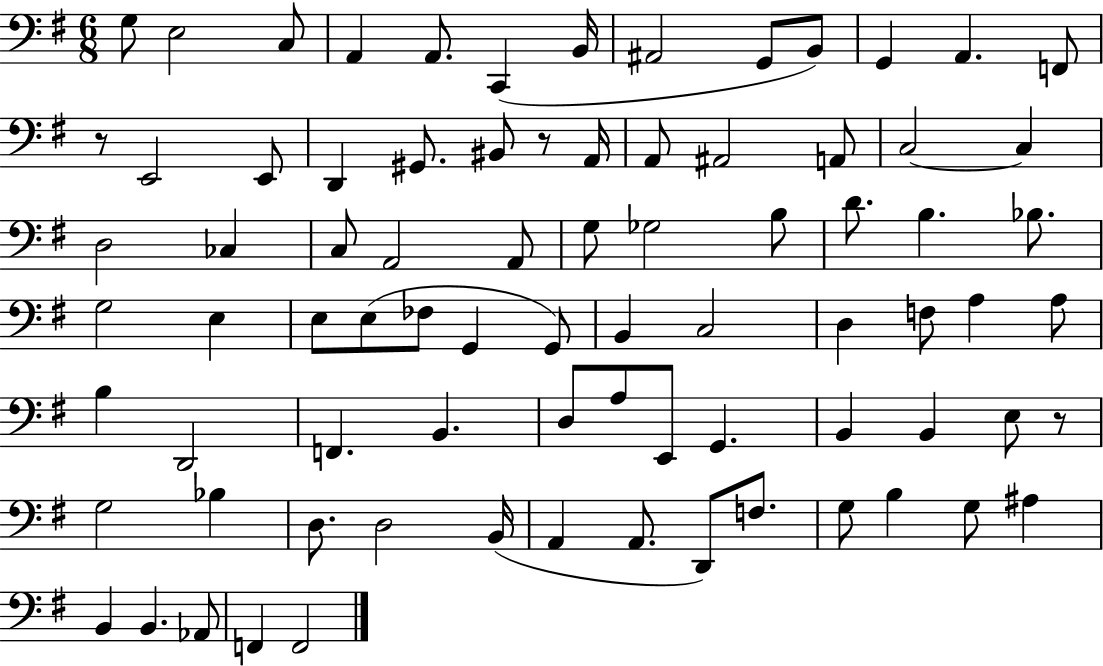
X:1
T:
M:6/8
L:1/8
K:G clef=bass
G, E,4 C, | A,,2 A,,3/2 (C,,2 B,,/2 | ^A,,4 G,, B,,) | G,,2 A,,3 =F,, |
z E,,4 E,, | D,,2 ^G,,3/2 ^B,, z A,,/2 | A,, ^A,,4 =A,, | C,4- C,2 |
D,4 _C,2 | C, A,,4 A,, | G, _G,4 B, | D3/2 B,3 _B,3/2 |
G,4 E,2 | E, (E, _F, G,,2 G,,) | B,,2 C,4 | D,2 =F, A,2 A, |
B,2 D,,4 | =F,,3 B,,3 | D, A, E,, G,,3 | B,,2 B,,2 E, z |
G,4 _B,2 | D,3/2 D,4 (B,,/2 | A,,2 A,,3/2 D,,) =F,3/2 | G, B,2 G, ^A,2 |
B,,2 B,,3 _A,, | =F,,2 =F,,4 |]